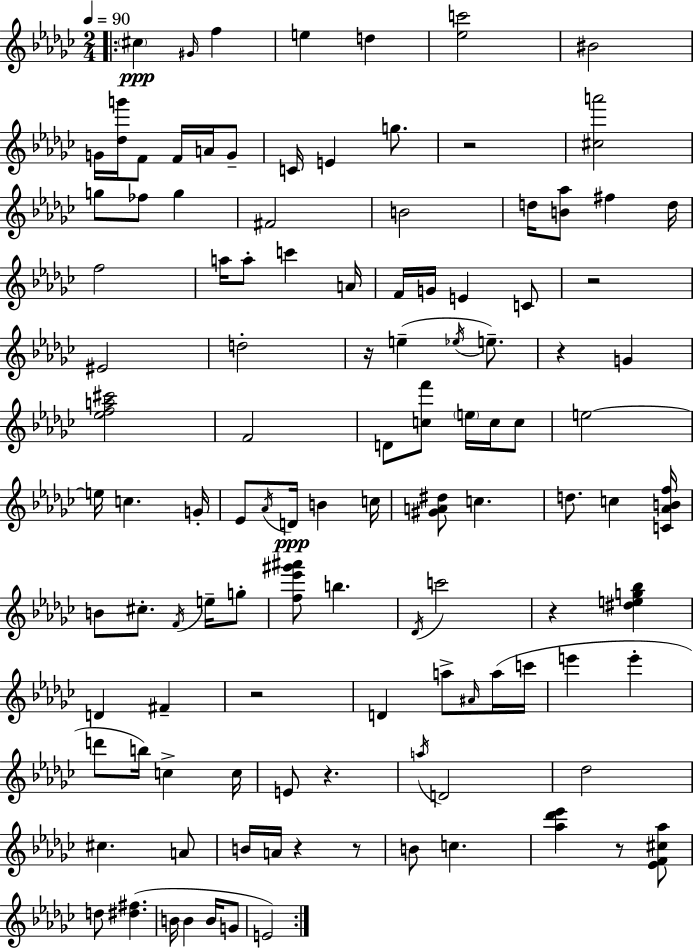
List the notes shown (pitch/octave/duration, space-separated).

C#5/q {G#4/s} F5/q E5/q D5/q [Eb5,C6]/h B#4/h G4/s [Db5,G6]/s F4/e F4/s A4/s G4/e C4/s E4/q G5/e. R/h [C#5,A6]/h G5/e Fb5/e G5/q F#4/h B4/h D5/s [B4,Ab5]/e F#5/q D5/s F5/h A5/s A5/e C6/q A4/s F4/s G4/s E4/q C4/e R/h E#4/h D5/h R/s E5/q {Eb5/s} E5/e. R/q G4/q [Eb5,F5,A5,C#6]/h F4/h D4/e [C5,F6]/e E5/s C5/s C5/e E5/h E5/s C5/q. G4/s Eb4/e {Ab4/s} D4/s B4/q C5/s [G#4,A4,D#5]/e C5/q. D5/e. C5/q [C4,Ab4,B4,F5]/s B4/e C#5/e. {F4/s} E5/s G5/e [F5,Eb6,G#6,A#6]/e B5/q. {Db4/s} C6/h R/q [D#5,E5,G5,Bb5]/q D4/q F#4/q R/h D4/q A5/e {A#4/s} A5/s C6/s E6/q E6/q D6/e B5/s C5/q C5/s E4/e R/q. {A5/s} D4/h Db5/h C#5/q. A4/e B4/s A4/s R/q R/e B4/e C5/q. [Ab5,Db6,Eb6]/q R/e [Eb4,F4,C#5,Ab5]/e D5/e [D#5,F#5]/q. B4/s B4/q B4/s G4/e E4/h